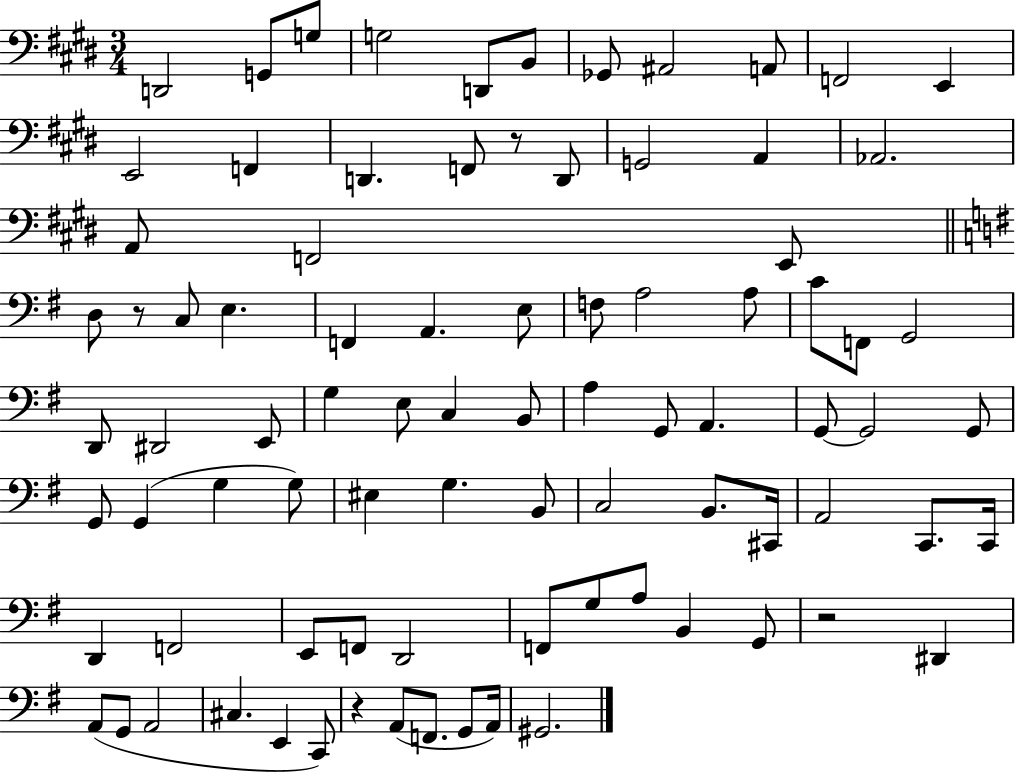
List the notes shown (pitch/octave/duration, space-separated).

D2/h G2/e G3/e G3/h D2/e B2/e Gb2/e A#2/h A2/e F2/h E2/q E2/h F2/q D2/q. F2/e R/e D2/e G2/h A2/q Ab2/h. A2/e F2/h E2/e D3/e R/e C3/e E3/q. F2/q A2/q. E3/e F3/e A3/h A3/e C4/e F2/e G2/h D2/e D#2/h E2/e G3/q E3/e C3/q B2/e A3/q G2/e A2/q. G2/e G2/h G2/e G2/e G2/q G3/q G3/e E#3/q G3/q. B2/e C3/h B2/e. C#2/s A2/h C2/e. C2/s D2/q F2/h E2/e F2/e D2/h F2/e G3/e A3/e B2/q G2/e R/h D#2/q A2/e G2/e A2/h C#3/q. E2/q C2/e R/q A2/e F2/e. G2/e A2/s G#2/h.